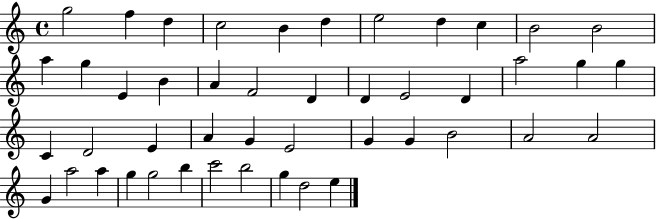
G5/h F5/q D5/q C5/h B4/q D5/q E5/h D5/q C5/q B4/h B4/h A5/q G5/q E4/q B4/q A4/q F4/h D4/q D4/q E4/h D4/q A5/h G5/q G5/q C4/q D4/h E4/q A4/q G4/q E4/h G4/q G4/q B4/h A4/h A4/h G4/q A5/h A5/q G5/q G5/h B5/q C6/h B5/h G5/q D5/h E5/q